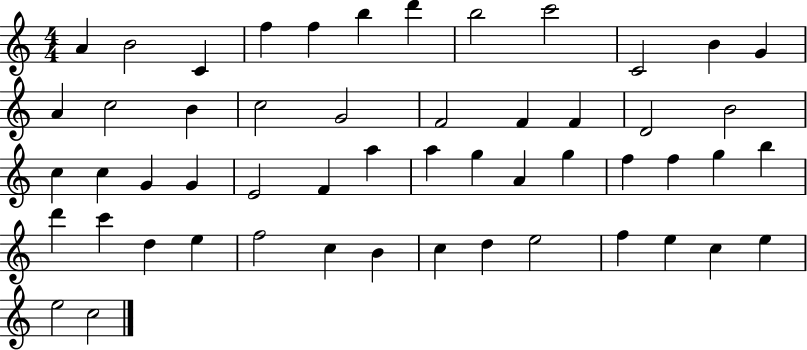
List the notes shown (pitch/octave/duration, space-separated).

A4/q B4/h C4/q F5/q F5/q B5/q D6/q B5/h C6/h C4/h B4/q G4/q A4/q C5/h B4/q C5/h G4/h F4/h F4/q F4/q D4/h B4/h C5/q C5/q G4/q G4/q E4/h F4/q A5/q A5/q G5/q A4/q G5/q F5/q F5/q G5/q B5/q D6/q C6/q D5/q E5/q F5/h C5/q B4/q C5/q D5/q E5/h F5/q E5/q C5/q E5/q E5/h C5/h